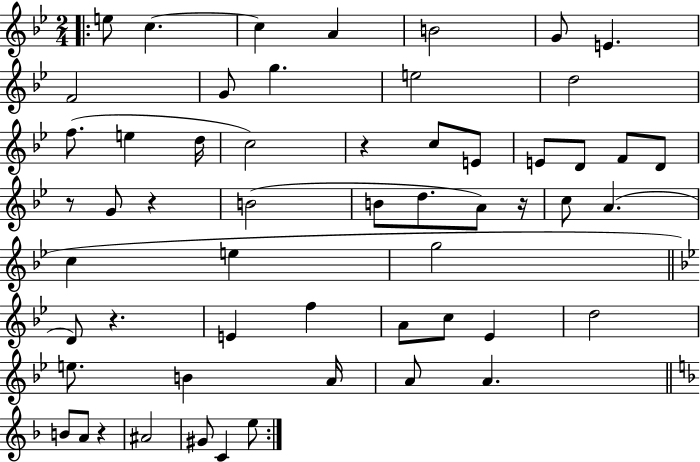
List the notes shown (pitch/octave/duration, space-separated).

E5/e C5/q. C5/q A4/q B4/h G4/e E4/q. F4/h G4/e G5/q. E5/h D5/h F5/e. E5/q D5/s C5/h R/q C5/e E4/e E4/e D4/e F4/e D4/e R/e G4/e R/q B4/h B4/e D5/e. A4/e R/s C5/e A4/q. C5/q E5/q G5/h D4/e R/q. E4/q F5/q A4/e C5/e Eb4/q D5/h E5/e. B4/q A4/s A4/e A4/q. B4/e A4/e R/q A#4/h G#4/e C4/q E5/e